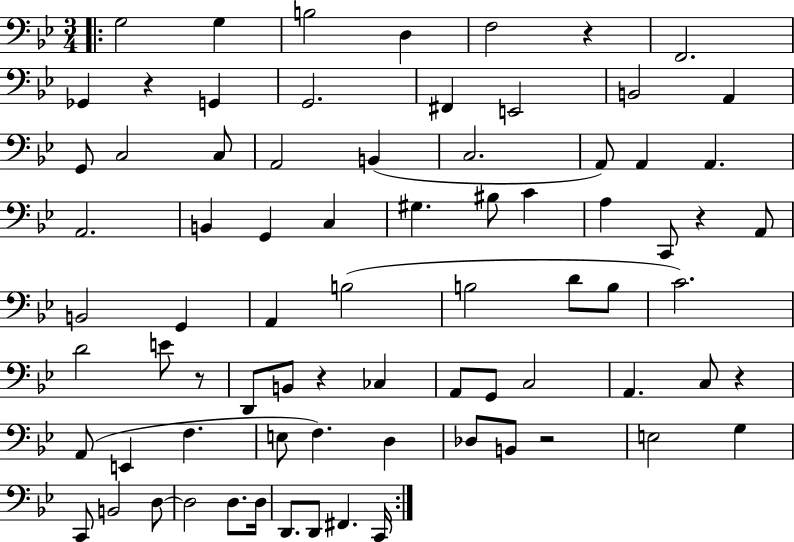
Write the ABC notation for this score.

X:1
T:
M:3/4
L:1/8
K:Bb clef=bass
|: G,4 G,2 | =B,4 D,2 | F,4 z2 | F,,6 |
_G,,2 z2 =G,,2 | G,,6 | ^F,,2 =E,,4 | =B,,4 A,,2 |
G,, C,4 C, | A,,4 (=B,,2 | C,6 | A,,) A,,2 A,,3 |
A,,6 | =B,,2 G,,2 C,2 | ^G,3 ^B, C2 | A,2 C,, z2 A,, |
=B,,4 G,,2 | A,,2 (=B,4 | =B,4 D =B, | C6) |
D4 =E z | D,, =B,, z2 _C,2 | A,, G,, C,4 | A,,3 C, z2 |
(A,, =E,,2 F,3 | =E, F,3) D,2 | _D, =B,, z4 | =E,4 G,2 |
C,, =B,,4 D,- | D,4 D,3/2 D,/2 | D,,3/2 D,, ^F,,3 C,,/2 :|